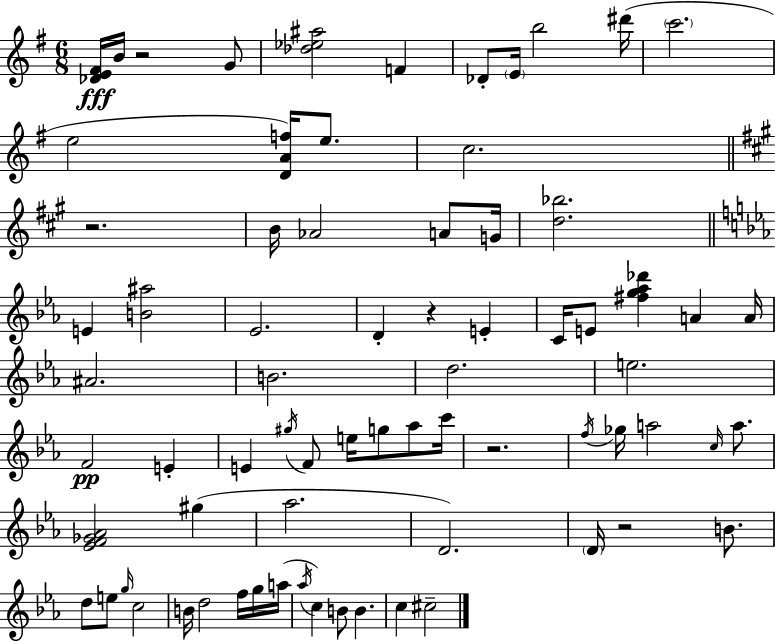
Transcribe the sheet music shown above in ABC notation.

X:1
T:
M:6/8
L:1/8
K:Em
!fff![_DEF]/2 B/2 z4 G | [_d_e^a]4 =F2 | ._D E/2 b4 (^d'/2 | c'6 |
e4 [DA=f]/2) e3/2 | c6 ||
K:A
z6 | B/2 _A4 =A =G/2 | [d_b]6 ||
K:Cm
=E2 [=B^a]4 | E6 | .D2 z2 .=E2 | C/2 =E [^fga_d']2 =A2 =A/2 |
^A6 | =B6 | d6 | =e6 |
!pp!F4 .=E2 | =E2 {/^g/2} F =e/2 =g a c'/2 | z6 | {/f/2} _g/2 =a4 {c/2} =a3/2 |
[EF_GA]4 (^g2 | a6 | D6) | D/2 z4 =B3/2 |
d =e {g/2} c4 | =B/2 d4 f/2 g/2 (=a/2 | {/a/2} c2) =B =B3 | c2 !tenuto!^c4 |]